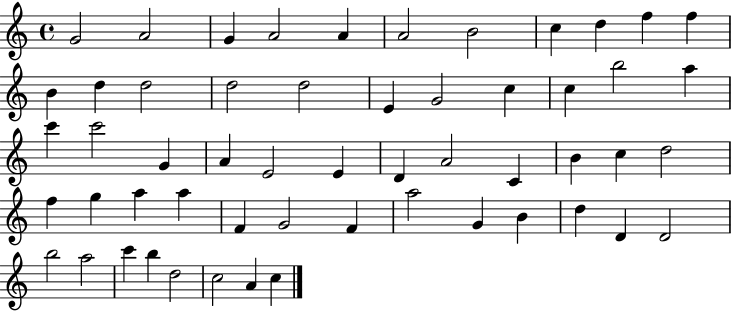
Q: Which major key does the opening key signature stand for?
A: C major